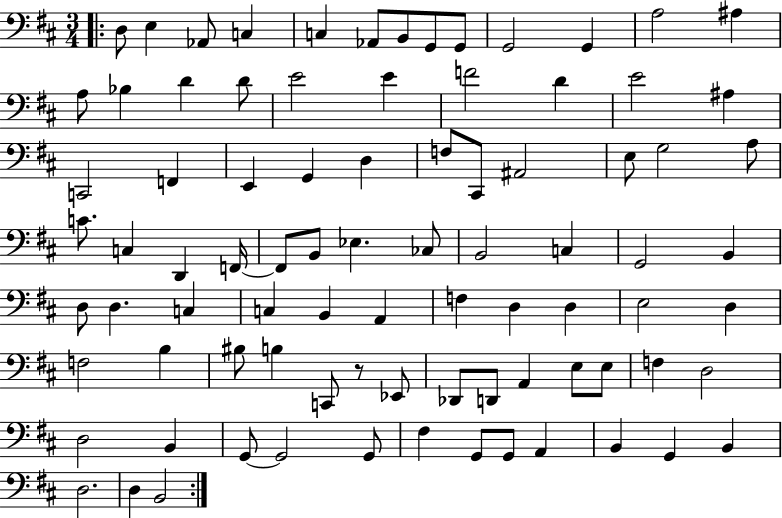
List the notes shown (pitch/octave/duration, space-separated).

D3/e E3/q Ab2/e C3/q C3/q Ab2/e B2/e G2/e G2/e G2/h G2/q A3/h A#3/q A3/e Bb3/q D4/q D4/e E4/h E4/q F4/h D4/q E4/h A#3/q C2/h F2/q E2/q G2/q D3/q F3/e C#2/e A#2/h E3/e G3/h A3/e C4/e. C3/q D2/q F2/s F2/e B2/e Eb3/q. Cb3/e B2/h C3/q G2/h B2/q D3/e D3/q. C3/q C3/q B2/q A2/q F3/q D3/q D3/q E3/h D3/q F3/h B3/q B#3/e B3/q C2/e R/e Eb2/e Db2/e D2/e A2/q E3/e E3/e F3/q D3/h D3/h B2/q G2/e G2/h G2/e F#3/q G2/e G2/e A2/q B2/q G2/q B2/q D3/h. D3/q B2/h